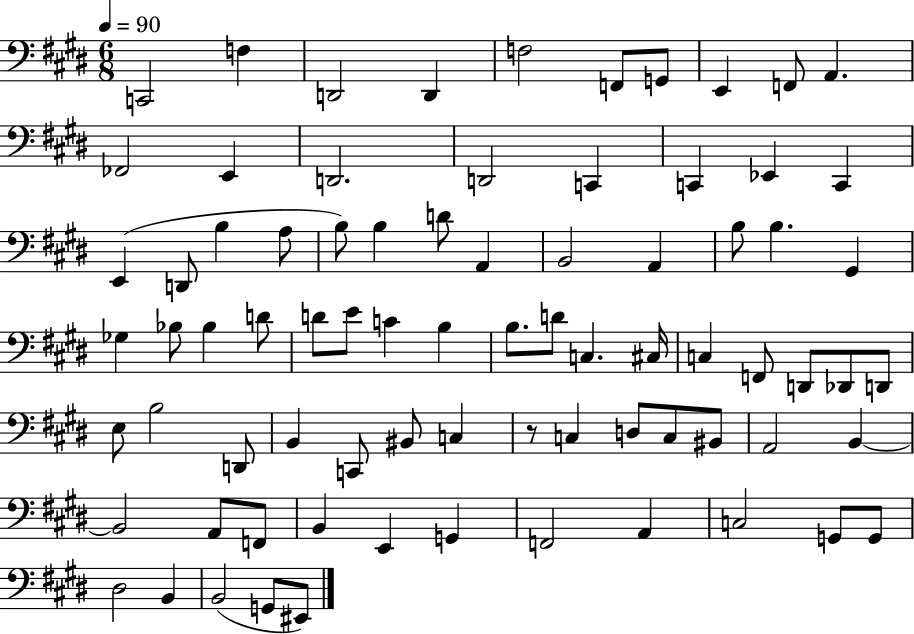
{
  \clef bass
  \numericTimeSignature
  \time 6/8
  \key e \major
  \tempo 4 = 90
  c,2 f4 | d,2 d,4 | f2 f,8 g,8 | e,4 f,8 a,4. | \break fes,2 e,4 | d,2. | d,2 c,4 | c,4 ees,4 c,4 | \break e,4( d,8 b4 a8 | b8) b4 d'8 a,4 | b,2 a,4 | b8 b4. gis,4 | \break ges4 bes8 bes4 d'8 | d'8 e'8 c'4 b4 | b8. d'8 c4. cis16 | c4 f,8 d,8 des,8 d,8 | \break e8 b2 d,8 | b,4 c,8 bis,8 c4 | r8 c4 d8 c8 bis,8 | a,2 b,4~ | \break b,2 a,8 f,8 | b,4 e,4 g,4 | f,2 a,4 | c2 g,8 g,8 | \break dis2 b,4 | b,2( g,8 eis,8) | \bar "|."
}